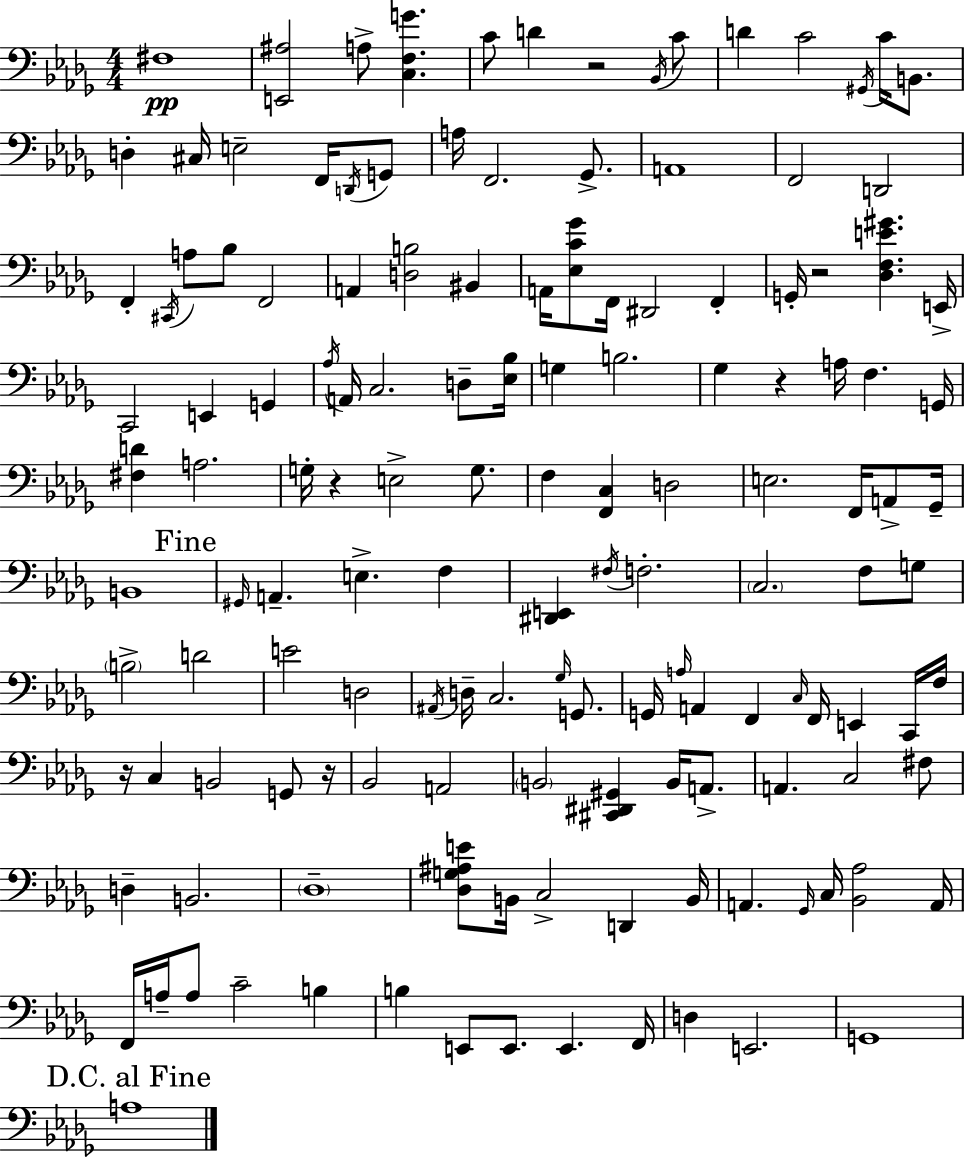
X:1
T:
M:4/4
L:1/8
K:Bbm clef=bass
!pp!^F,8 | [=E,,^A,]4 !accent!=A, [C,F,=G]3 | C =D2 z4 {/B,,/2} C | =D2 C4 {/^G,,/2} C/2 =B,,3/2 |
.=D,2 ^C,/2 !tenuto!=E,4 F,,/2 {/=D,,/2} =G,, | =A,/2 F,,6 !accent!G,,3/2 | =A,,8 | F,,4 =D,,4 |
.F,,2 {/^C,,/2} =A, B, F,,4 | =A,,2 [=D,=B,]4 ^B,,2 | =A,,/2 [E,CG] F,,/2 ^D,,4 .F,,2 | .=G,,/2 z4 [D,F,=E^G]3 !accent!=E,,/2 |
C,,4 =E,,2 =G,,2 | {/A,/2} =A,,/2 C,6 !tenuto!=D, [E,B,]/2 | =G,2 =B,6 | G,2 z2 =A,/2 F,3 =G,,/2 |
[^F,=D]2 =A,6 | .=G,/2 z2 !accent!=E,4 =G,3/2 | F,2 [F,,C,]2 =D,4 | =E,6 F,,/2 !accent!=A,, !tenuto!G,,/2 |
=B,,8 "^Fine"| {^G,,/2} !tenuto!=A,,3 !accent!=E,3 F,2 | [^D,,=E,,]2 {/^F,/2} .=F,6 | C,6 F, =G, |
!accent!=B,4 =D4 | =E4 =D,4 | {/^A,,/2} !tenuto!=D,/2 C,6 {G,/2} =G,,3/2 | =G,,/2 {=A,/2} =A,,2 F,,2 {C,/2} F,,/2 =E,,2 C,,/2 F,/2 |
z/2 C,2 =B,,4 =G,, z/2 | B,,4 =A,,4 | =B,,4 [^C,,^D,,^G,,]2 =B,,/2 !accent!=A,,3/2 | =A,,3 C,4 ^F, |
!tenuto!=D,2 =B,,6 | !tenuto!D,8 | [D,=G,^A,=E] =B,,/2 !accent!C,4 =D,,2 =B,,/2 | =A,,3 {G,,/2} C,/2 [B,,_A,]4 =A,,/2 |
F,,/2 !tenuto!=A,/2 =A, !tenuto!C4 =B,2 | =B,2 =E,, =E,,3/2 =E,,3 F,,/2 | =D,2 =E,,6 | =G,,8 |
=A,8 "^D.C. al Fine"|]